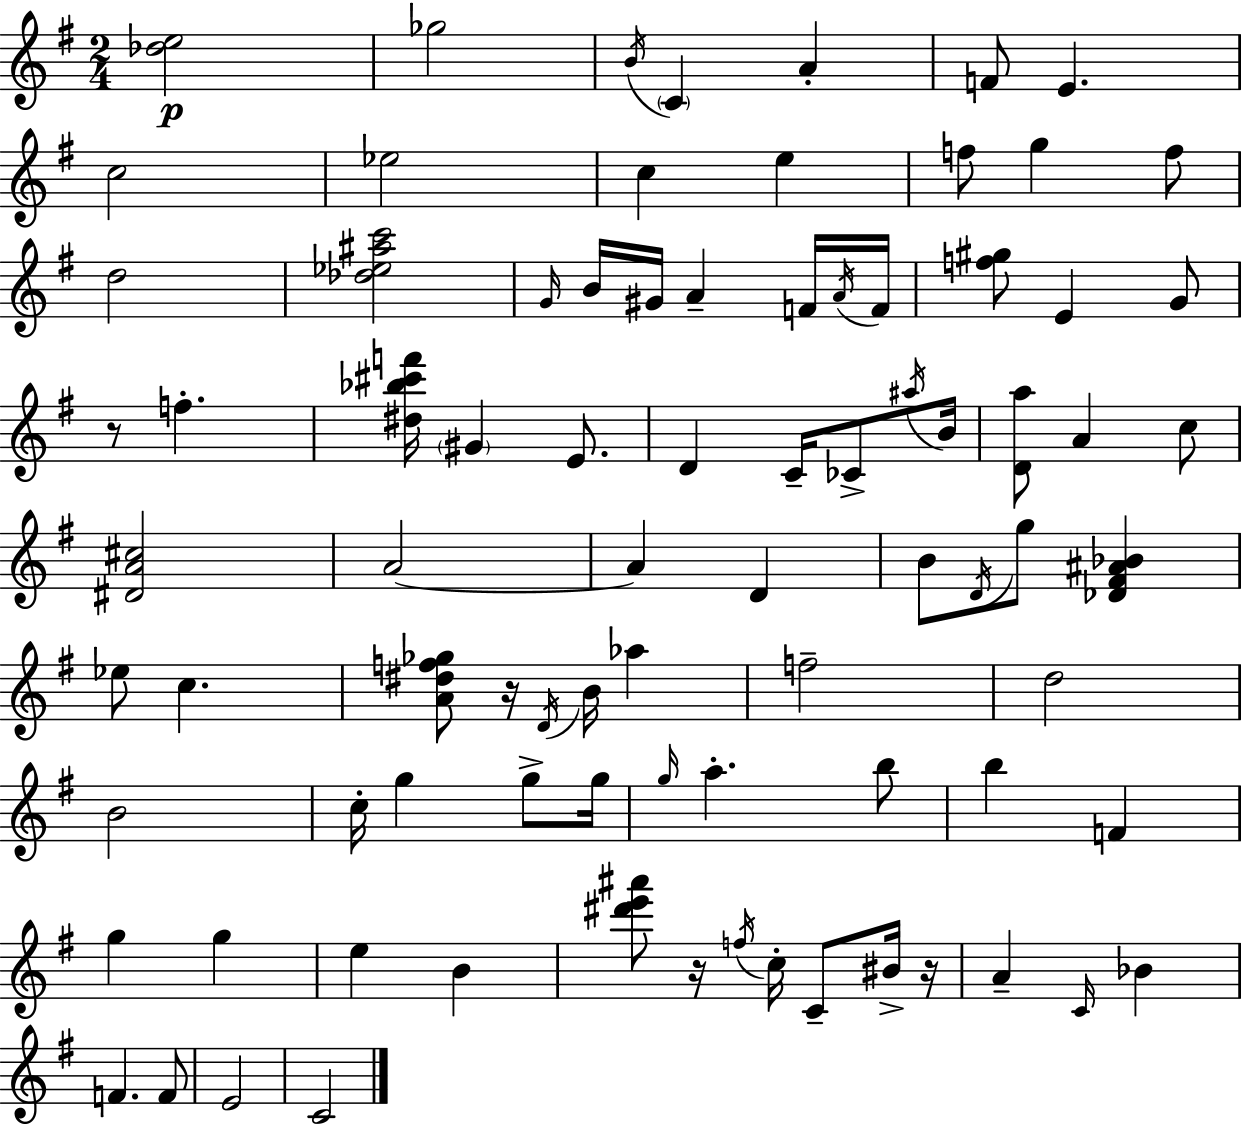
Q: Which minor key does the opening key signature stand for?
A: E minor